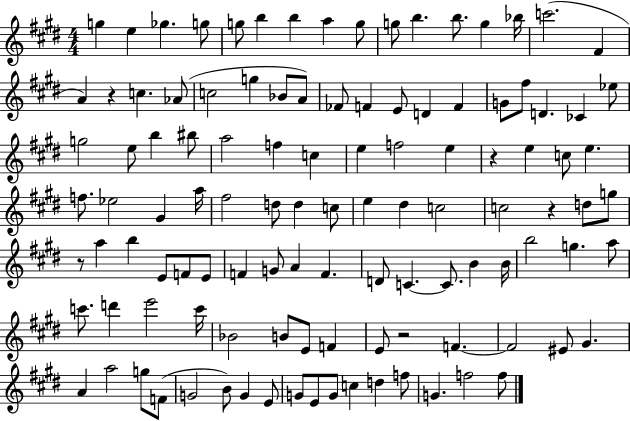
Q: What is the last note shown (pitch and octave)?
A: F5